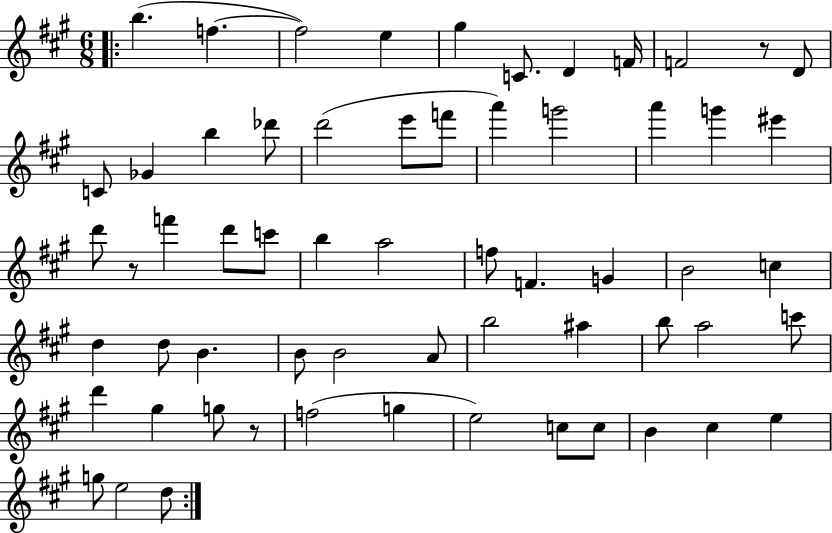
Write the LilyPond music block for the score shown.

{
  \clef treble
  \numericTimeSignature
  \time 6/8
  \key a \major
  \repeat volta 2 { \bar ".|:" b''4.( f''4.~ | f''2) e''4 | gis''4 c'8. d'4 f'16 | f'2 r8 d'8 | \break c'8 ges'4 b''4 des'''8 | d'''2( e'''8 f'''8 | a'''4) g'''2 | a'''4 g'''4 eis'''4 | \break d'''8 r8 f'''4 d'''8 c'''8 | b''4 a''2 | f''8 f'4. g'4 | b'2 c''4 | \break d''4 d''8 b'4. | b'8 b'2 a'8 | b''2 ais''4 | b''8 a''2 c'''8 | \break d'''4 gis''4 g''8 r8 | f''2( g''4 | e''2) c''8 c''8 | b'4 cis''4 e''4 | \break g''8 e''2 d''8 | }
}